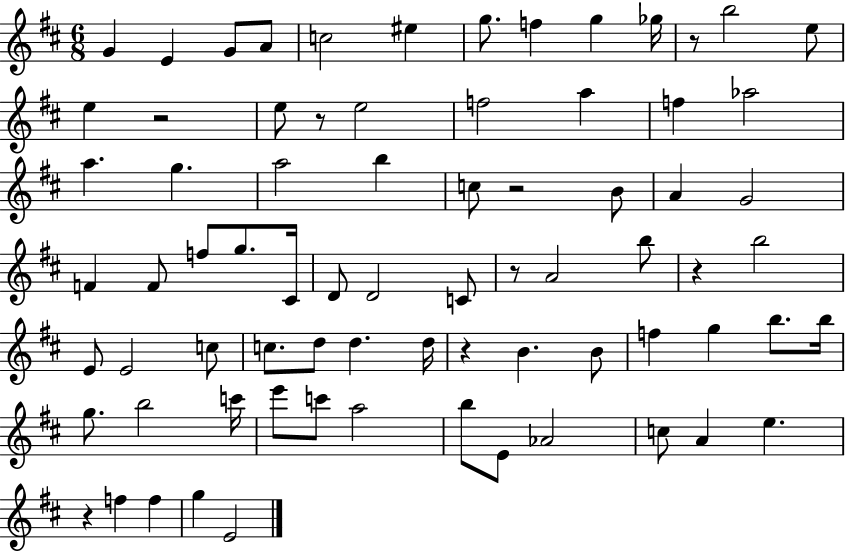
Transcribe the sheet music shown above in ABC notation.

X:1
T:
M:6/8
L:1/8
K:D
G2 E2 G A | =c4 ^e2 | g3/2 =f2 g2 _g/2 | z b4 e |
e2 z4 | e z e4 | =f4 a2 | =f2 _a4 |
a3 g3 | a4 b2 | =c z4 B | A2 G4 |
=F2 =F =f g3/2 C/2 | D D4 =C | z A4 b | z2 b4 |
E E4 =c | =c3/2 d d3 d/2 | z2 B3 B | =f2 g2 b3/2 b/2 |
g3/2 b4 =c'/2 | e' =c' a4 | b E _A4 | =c A2 e3 |
z2 =f2 =f2 | g2 E4 |]